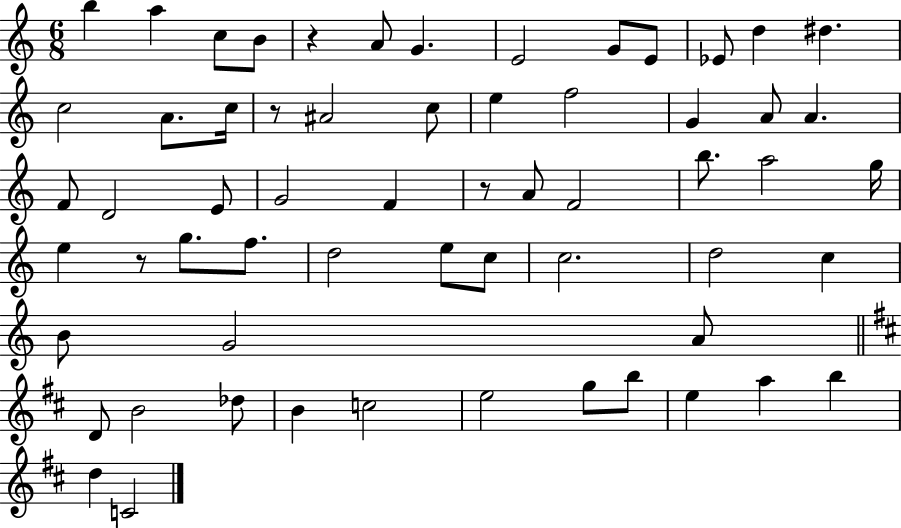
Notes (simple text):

B5/q A5/q C5/e B4/e R/q A4/e G4/q. E4/h G4/e E4/e Eb4/e D5/q D#5/q. C5/h A4/e. C5/s R/e A#4/h C5/e E5/q F5/h G4/q A4/e A4/q. F4/e D4/h E4/e G4/h F4/q R/e A4/e F4/h B5/e. A5/h G5/s E5/q R/e G5/e. F5/e. D5/h E5/e C5/e C5/h. D5/h C5/q B4/e G4/h A4/e D4/e B4/h Db5/e B4/q C5/h E5/h G5/e B5/e E5/q A5/q B5/q D5/q C4/h